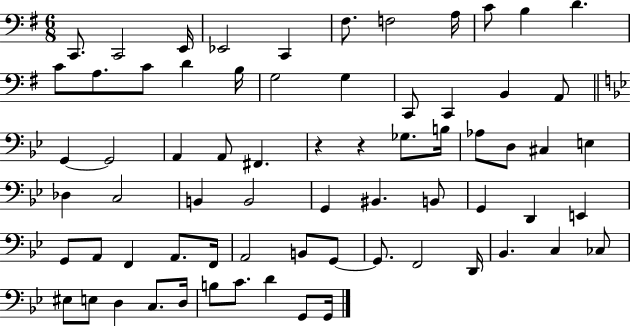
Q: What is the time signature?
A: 6/8